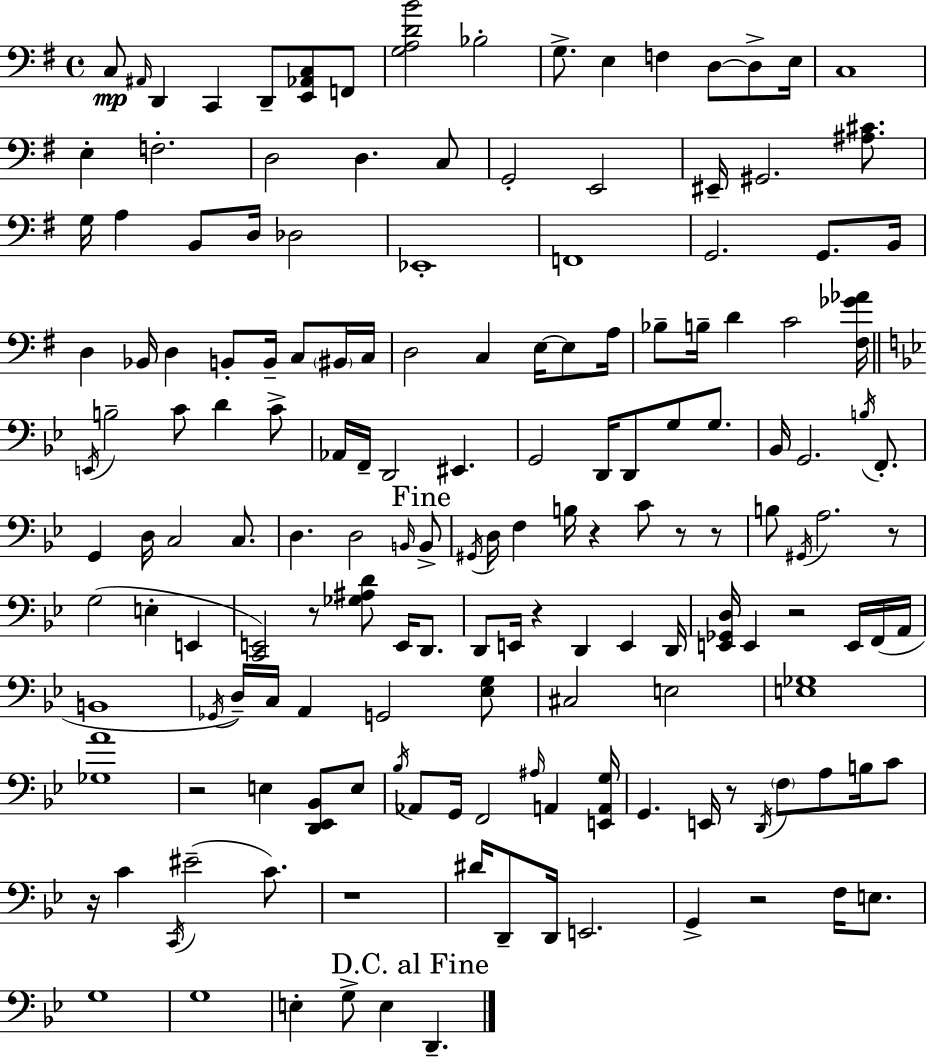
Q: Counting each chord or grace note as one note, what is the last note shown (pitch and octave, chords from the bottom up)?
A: D2